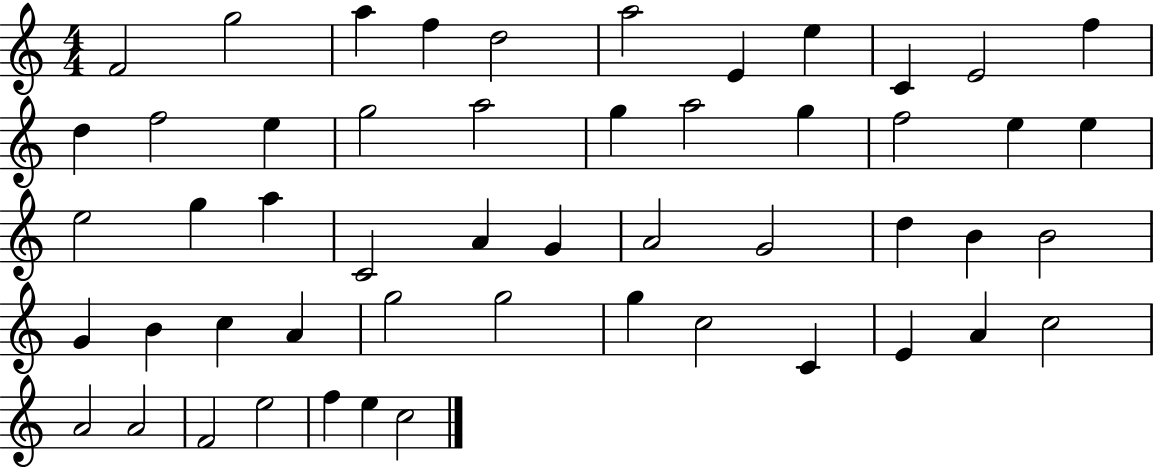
F4/h G5/h A5/q F5/q D5/h A5/h E4/q E5/q C4/q E4/h F5/q D5/q F5/h E5/q G5/h A5/h G5/q A5/h G5/q F5/h E5/q E5/q E5/h G5/q A5/q C4/h A4/q G4/q A4/h G4/h D5/q B4/q B4/h G4/q B4/q C5/q A4/q G5/h G5/h G5/q C5/h C4/q E4/q A4/q C5/h A4/h A4/h F4/h E5/h F5/q E5/q C5/h